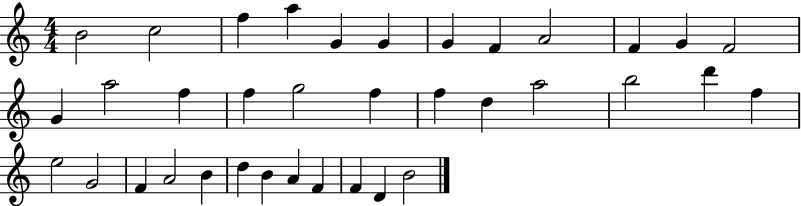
X:1
T:
M:4/4
L:1/8
K:C
B4 c4 | f2 a2 G2 G2 | G2 F2 A4 | F2 G2 F4 |
G2 a4 f2 | f2 g4 f2 | f2 d2 a4 | b4 d'2 f2 |
e4 G4 | F2 A4 B2 | d2 B2 A2 F2 | F2 D2 B4 |]